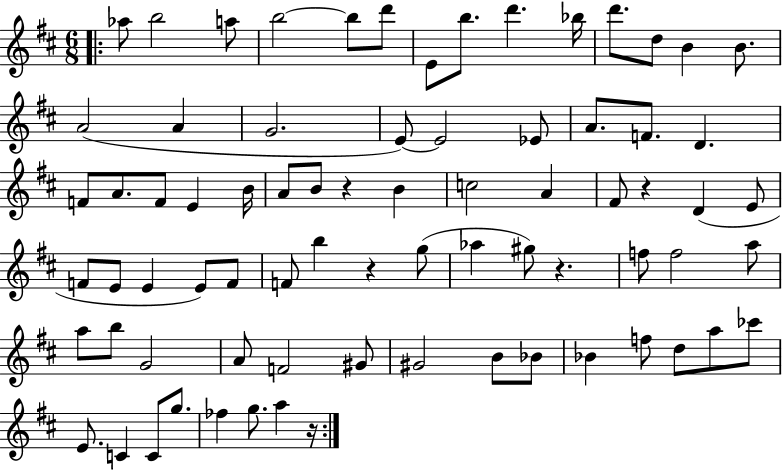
X:1
T:
M:6/8
L:1/8
K:D
|: _a b4 =a | b4- b d' | E b3/2 d'3 _b/2 | d'3/2 d B2 B3/2 |
(A4 A2 | G6 | E-) E4 _E | A3/2 =F3/2 D3 |
=F A3/2 =F E2 B/2 | A B z2 B2 | =c4 A2 | F z2 (D2 E |
=F E E2 E) =F | =F b2 z2 (g | _a2 ^g) z3 | =f =f4 a |
a b G4 | A =F4 ^G | ^G4 B _B | _B2 =f d a _c' |
E3/2 =C2 =C g3/2 | _f2 g3/2 a2 z/2 :|